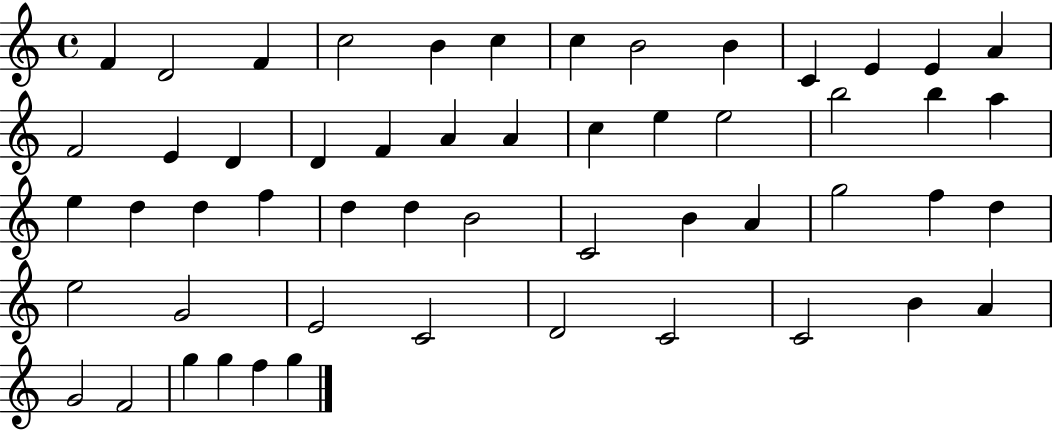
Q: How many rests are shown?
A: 0